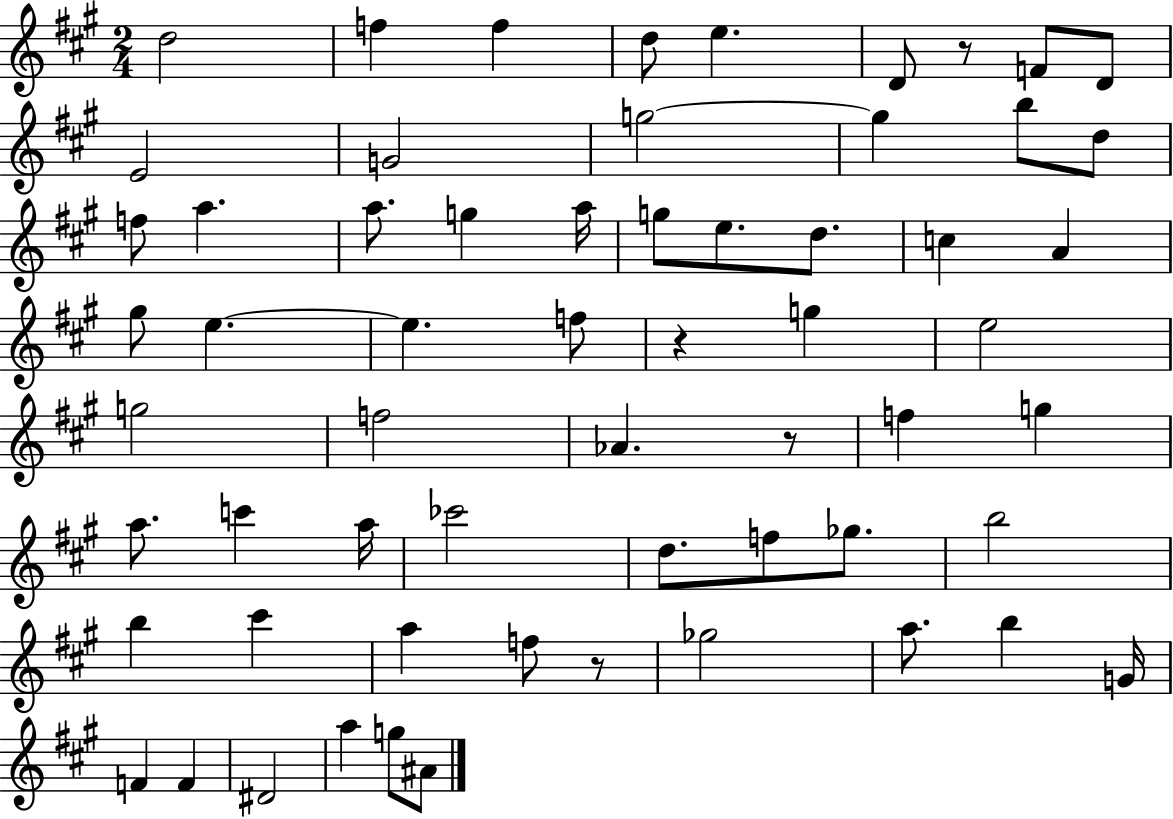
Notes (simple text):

D5/h F5/q F5/q D5/e E5/q. D4/e R/e F4/e D4/e E4/h G4/h G5/h G5/q B5/e D5/e F5/e A5/q. A5/e. G5/q A5/s G5/e E5/e. D5/e. C5/q A4/q G#5/e E5/q. E5/q. F5/e R/q G5/q E5/h G5/h F5/h Ab4/q. R/e F5/q G5/q A5/e. C6/q A5/s Cb6/h D5/e. F5/e Gb5/e. B5/h B5/q C#6/q A5/q F5/e R/e Gb5/h A5/e. B5/q G4/s F4/q F4/q D#4/h A5/q G5/e A#4/e